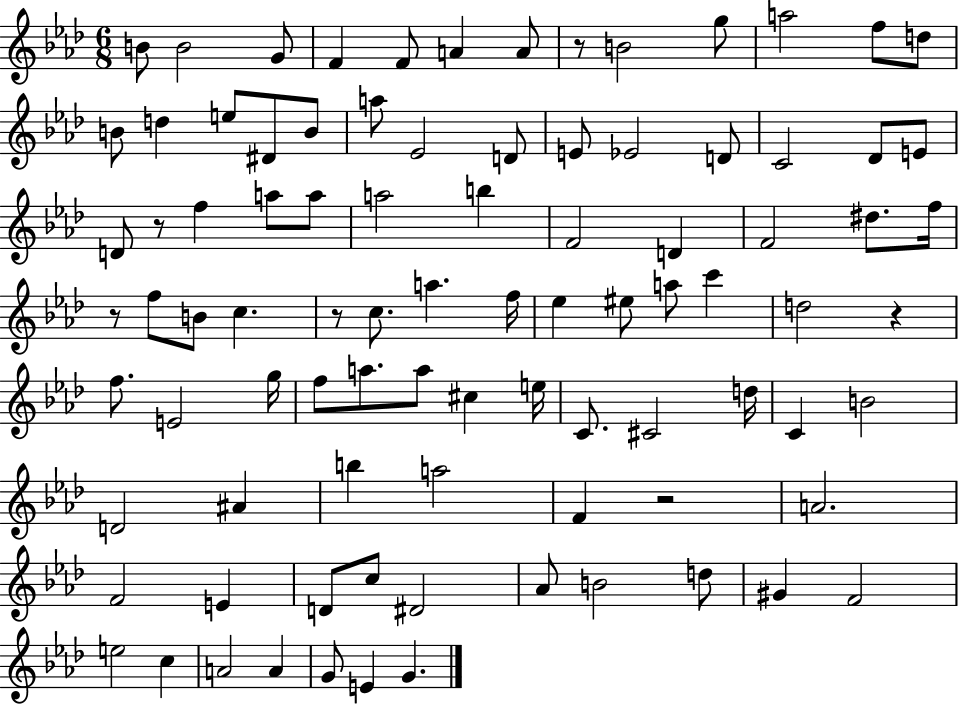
B4/e B4/h G4/e F4/q F4/e A4/q A4/e R/e B4/h G5/e A5/h F5/e D5/e B4/e D5/q E5/e D#4/e B4/e A5/e Eb4/h D4/e E4/e Eb4/h D4/e C4/h Db4/e E4/e D4/e R/e F5/q A5/e A5/e A5/h B5/q F4/h D4/q F4/h D#5/e. F5/s R/e F5/e B4/e C5/q. R/e C5/e. A5/q. F5/s Eb5/q E#5/e A5/e C6/q D5/h R/q F5/e. E4/h G5/s F5/e A5/e. A5/e C#5/q E5/s C4/e. C#4/h D5/s C4/q B4/h D4/h A#4/q B5/q A5/h F4/q R/h A4/h. F4/h E4/q D4/e C5/e D#4/h Ab4/e B4/h D5/e G#4/q F4/h E5/h C5/q A4/h A4/q G4/e E4/q G4/q.